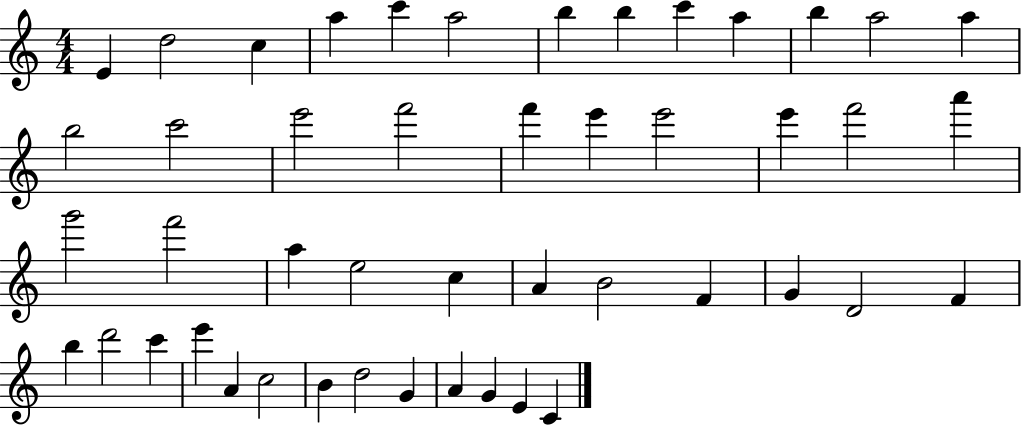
E4/q D5/h C5/q A5/q C6/q A5/h B5/q B5/q C6/q A5/q B5/q A5/h A5/q B5/h C6/h E6/h F6/h F6/q E6/q E6/h E6/q F6/h A6/q G6/h F6/h A5/q E5/h C5/q A4/q B4/h F4/q G4/q D4/h F4/q B5/q D6/h C6/q E6/q A4/q C5/h B4/q D5/h G4/q A4/q G4/q E4/q C4/q